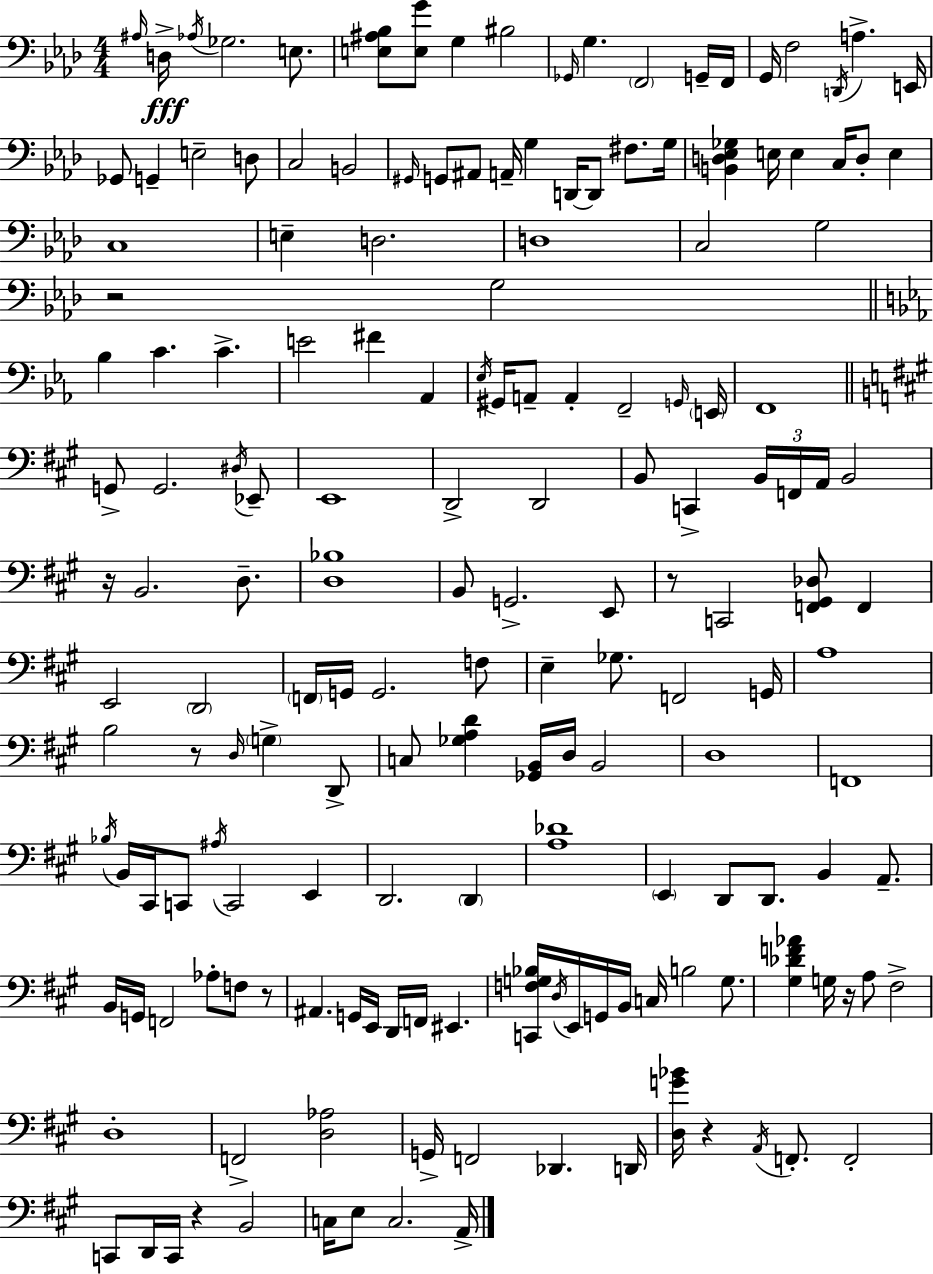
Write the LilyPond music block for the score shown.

{
  \clef bass
  \numericTimeSignature
  \time 4/4
  \key aes \major
  \grace { ais16 }\fff d16-> \acciaccatura { aes16 } ges2. e8. | <e ais bes>8 <e g'>8 g4 bis2 | \grace { ges,16 } g4. \parenthesize f,2 g,16-- f,16 | g,16 f2 \acciaccatura { d,16 } a4.-> e,16 | \break ges,8 g,4-- e2-- d8 | c2 b,2 | \grace { gis,16 } g,8 ais,8 a,16-- g4 d,16~ d,8 fis8. g16 | <b, d ees ges>4 e16 e4 c16 d8-. e4 | \break c1 | e4-- d2. | d1 | c2 g2 | \break r2 g2 | \bar "||" \break \key c \minor bes4 c'4. c'4.-> | e'2 fis'4 aes,4 | \acciaccatura { ees16 } gis,16 a,8-- a,4-. f,2-- \grace { g,16 } \parenthesize e,16 | f,1 | \break \bar "||" \break \key a \major g,8-> g,2. \acciaccatura { dis16 } ees,8-- | e,1 | d,2-> d,2 | b,8 c,4-> \tuplet 3/2 { b,16 f,16 a,16 } b,2 | \break r16 b,2. d8.-- | <d bes>1 | b,8 g,2.-> e,8 | r8 c,2 <f, gis, des>8 f,4 | \break e,2 \parenthesize d,2 | \parenthesize f,16 g,16 g,2. f8 | e4-- ges8. f,2 g,16 | a1 | \break b2 r8 \grace { d16 } \parenthesize g4-> d,8-> | c8 <ges a d'>4 <ges, b,>16 d16 b,2 | d1 | f,1 | \break \acciaccatura { bes16 } b,16 cis,16 c,8 \acciaccatura { ais16 } c,2 e,4 | d,2. \parenthesize d,4 | <a des'>1 | \parenthesize e,4 d,8 d,8. b,4 a,8.-- | \break b,16 g,16 f,2 aes8-. f8 r8 | ais,4. g,16 e,16 d,16 f,16 eis,4. | <c, f g bes>16 \acciaccatura { d16 } e,16 g,16 b,16 c16 b2 g8. | <gis des' f' aes'>4 g16 r16 a8 fis2-> | \break d1-. | f,2-> <d aes>2 | g,16-> f,2 des,4. d,16 | <d g' bes'>16 r4 \acciaccatura { a,16 } f,8.-. f,2-. | \break c,8 d,16 c,16 r4 b,2 | c16 e8 c2. a,16-> | \bar "|."
}